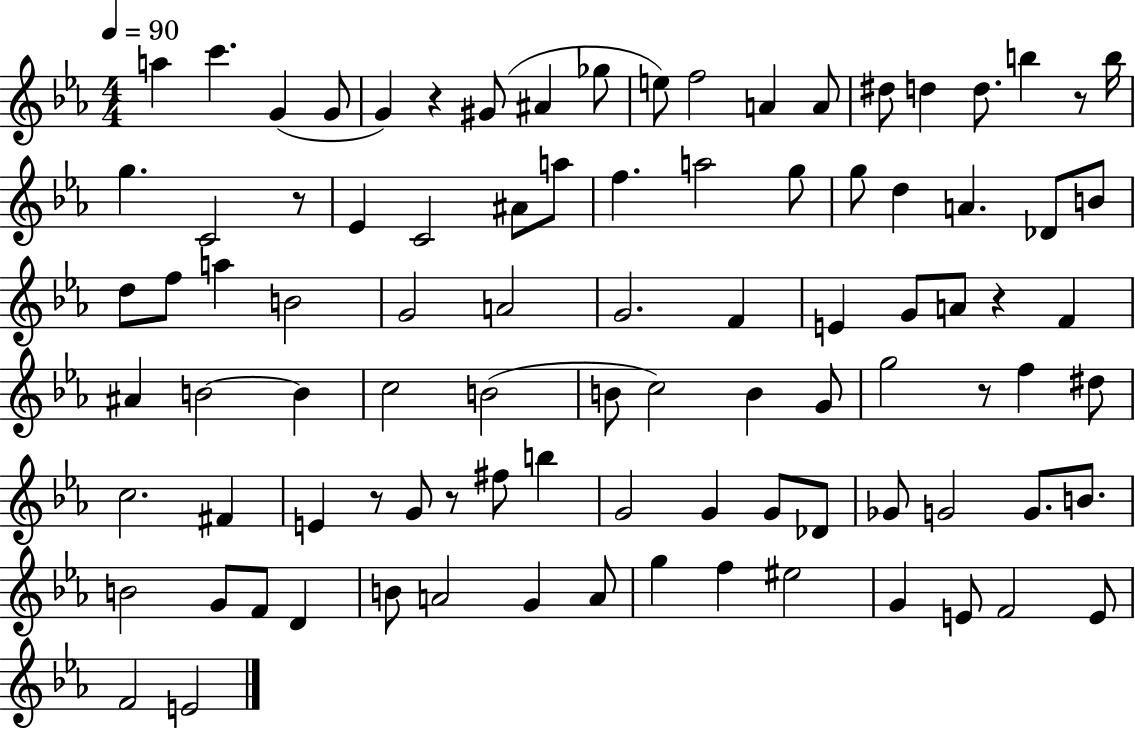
X:1
T:
M:4/4
L:1/8
Q:1/4=90
K:Eb
=a2 c'3 (G2 G | G2) z2 (^G ^A2 _g | =e) f4 =A2 =A | ^d =d2 =d3/2 =b2 z =b/2 |
g3 C4 z | E2 C4 ^A =a | f3 =a4 g | g d2 =A3 _D =B |
d f =a2 =B4 | G4 =A4 | G6 F2 | =E2 G =A z2 F2 |
^A2 =B4- =B2 | c4 (=B4 | =B c4) =B2 G | g4 z f2 ^d |
c6 ^F2 | =E2 z G z ^f =b2 | G4 G2 G _D | _G =G4 =G3/2 =B3/2 |
=B4 G F D2 | =B =A4 G2 =A | g2 f2 ^e4 | G2 =E F4 =E |
F4 =E4 |]